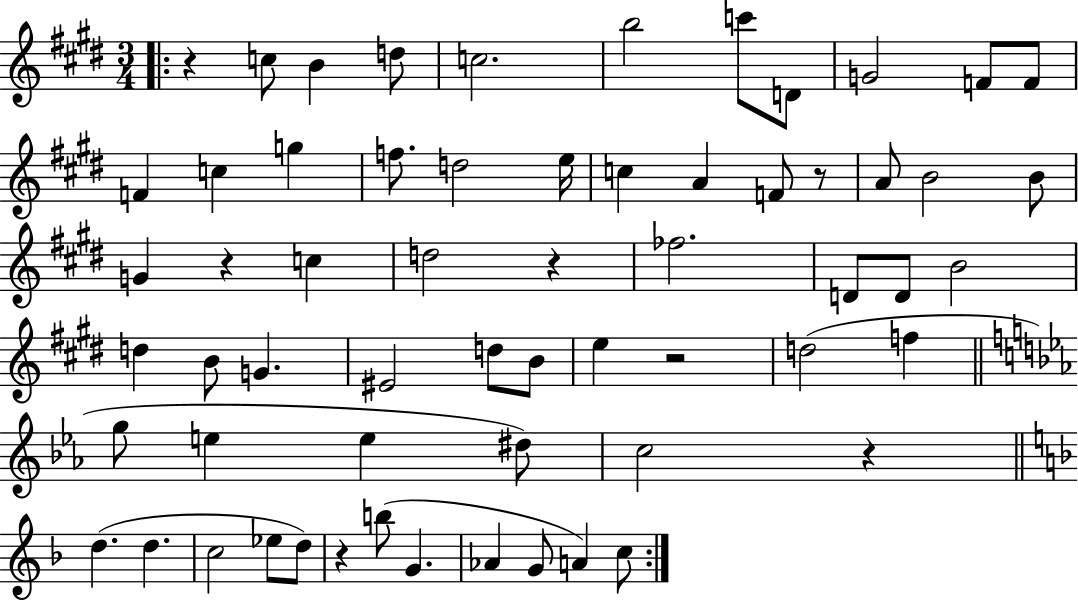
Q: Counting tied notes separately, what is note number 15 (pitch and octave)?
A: D5